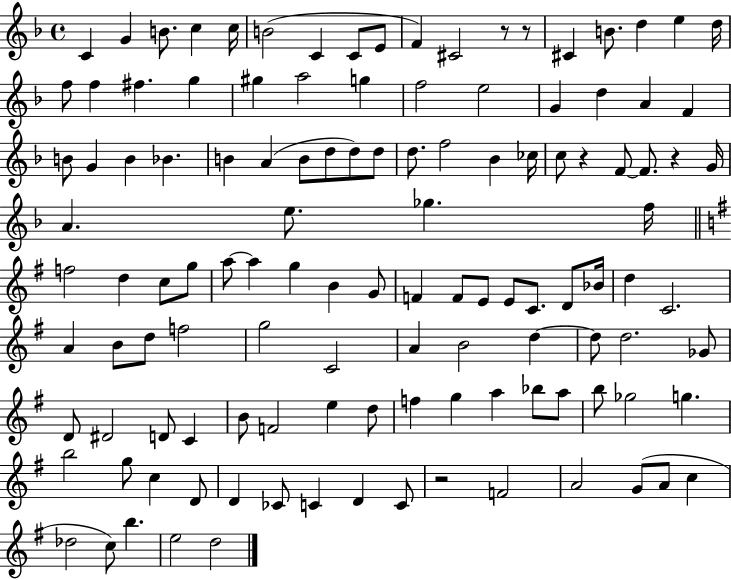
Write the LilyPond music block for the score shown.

{
  \clef treble
  \time 4/4
  \defaultTimeSignature
  \key f \major
  c'4 g'4 b'8. c''4 c''16 | b'2( c'4 c'8 e'8 | f'4) cis'2 r8 r8 | cis'4 b'8. d''4 e''4 d''16 | \break f''8 f''4 fis''4. g''4 | gis''4 a''2 g''4 | f''2 e''2 | g'4 d''4 a'4 f'4 | \break b'8 g'4 b'4 bes'4. | b'4 a'4( b'8 d''8 d''8) d''8 | d''8. f''2 bes'4 ces''16 | c''8 r4 f'8~ f'8. r4 g'16 | \break a'4. e''8. ges''4. f''16 | \bar "||" \break \key g \major f''2 d''4 c''8 g''8 | a''8~ a''4 g''4 b'4 g'8 | f'4 f'8 e'8 e'8 c'8. d'8 bes'16 | d''4 c'2. | \break a'4 b'8 d''8 f''2 | g''2 c'2 | a'4 b'2 d''4~ | d''8 d''2. ges'8 | \break d'8 dis'2 d'8 c'4 | b'8 f'2 e''4 d''8 | f''4 g''4 a''4 bes''8 a''8 | b''8 ges''2 g''4. | \break b''2 g''8 c''4 d'8 | d'4 ces'8 c'4 d'4 c'8 | r2 f'2 | a'2 g'8( a'8 c''4 | \break des''2 c''8) b''4. | e''2 d''2 | \bar "|."
}